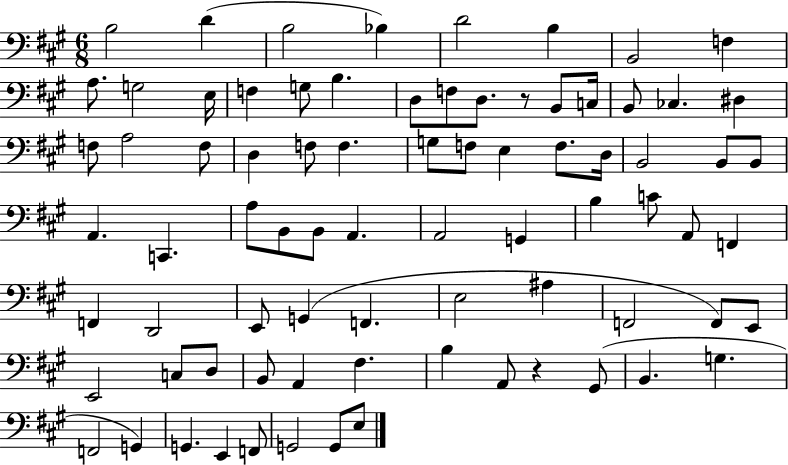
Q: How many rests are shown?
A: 2